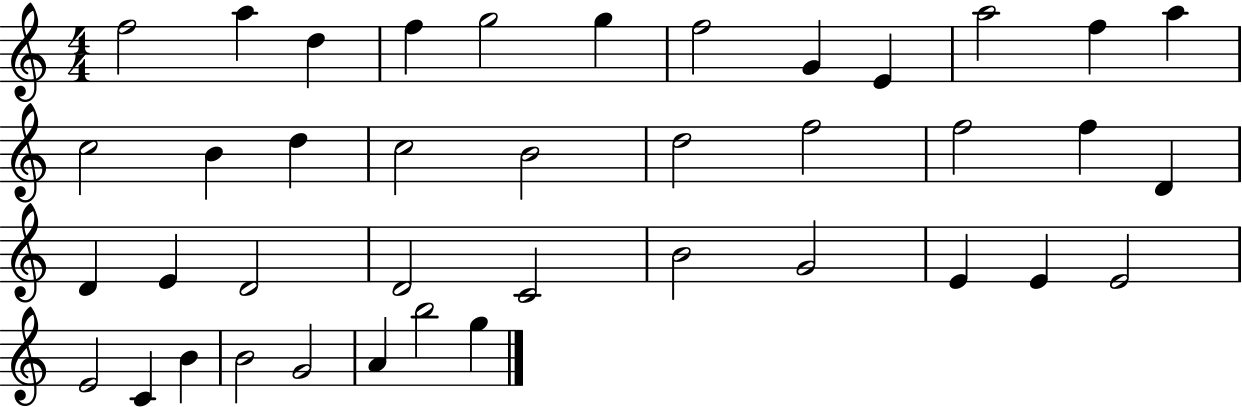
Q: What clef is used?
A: treble